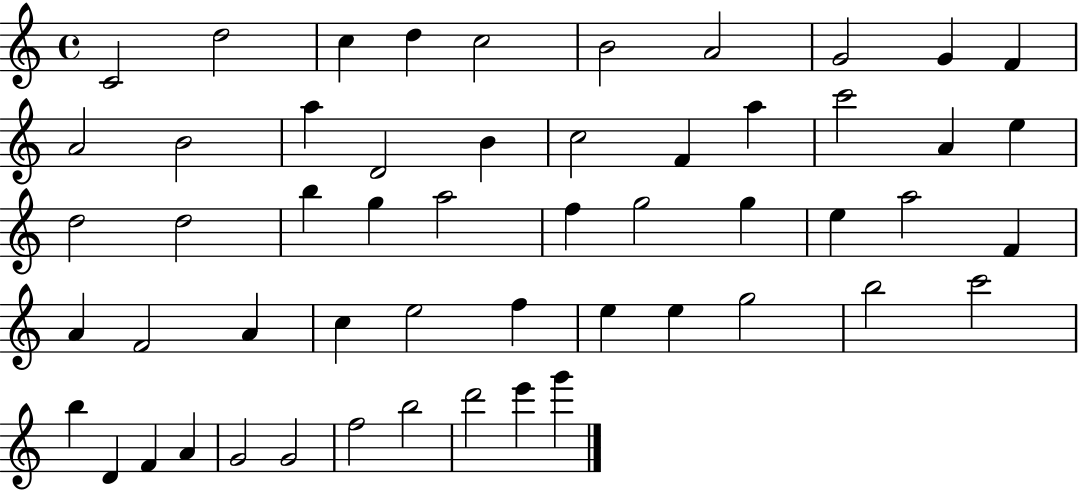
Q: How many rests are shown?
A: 0